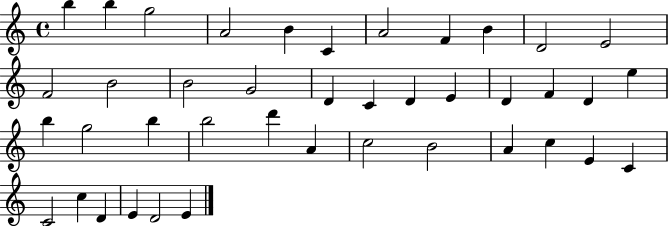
X:1
T:
M:C
L:1/8
K:C
b2 b2 g4 | A4 B2 C2 | A4 F2 B2 | D4 E4 |
F4 B4 | B4 G4 | D2 C2 D2 E2 | D2 F2 D2 e2 |
b2 g4 b2 | b4 d'2 A2 | c4 B4 | A2 c2 E2 C2 |
C4 c2 D2 | E2 D4 E2 |]